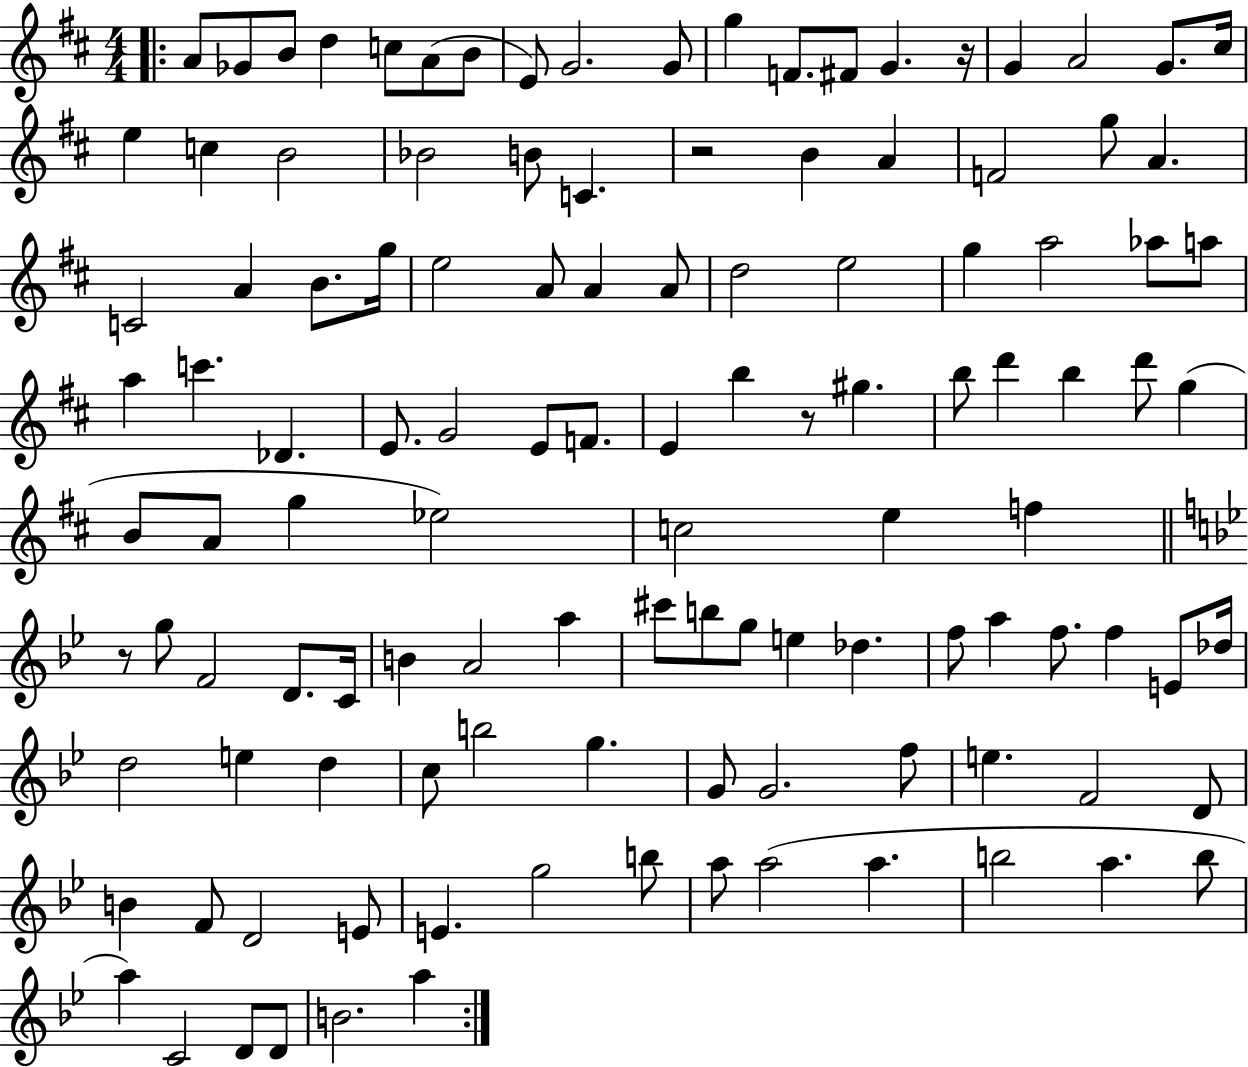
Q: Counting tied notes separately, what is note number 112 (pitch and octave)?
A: D4